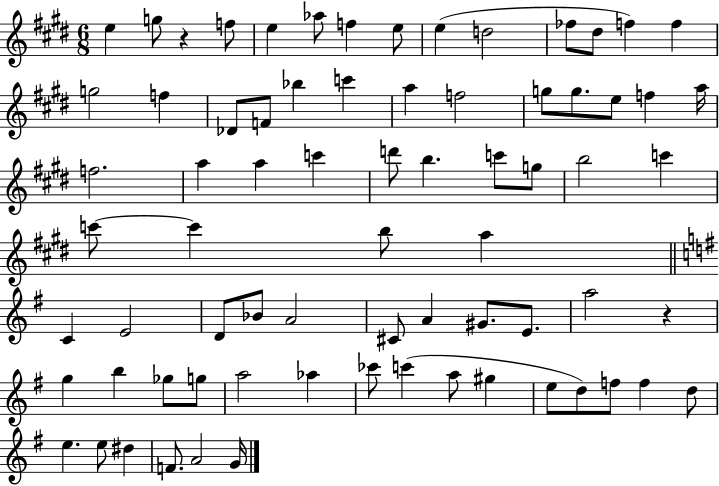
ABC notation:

X:1
T:
M:6/8
L:1/8
K:E
e2 =g z2 =f | e2 _a =f2 e | (e2 =d4 | _f d =f2) =f2 |
=g4 =f2 | _D =F _b2 =c'2 | a2 =f4 | =g =g3/2 e =f2 a/2 |
=f6 | a2 a2 =c'2 | =d' b3 =c' =g | b4 =c'2 |
=c'- =c'2 b a2 ||
K:G
C2 E4 | D _B A4 | ^C A2 ^G3/2 E3/2 | a4 z2 |
g2 b2 _g =g | a4 _a2 | _c' (=c'2 a ^g2 | e d) =f =f2 d |
e3 e ^d2 | =F3/2 A4 G/2 |]